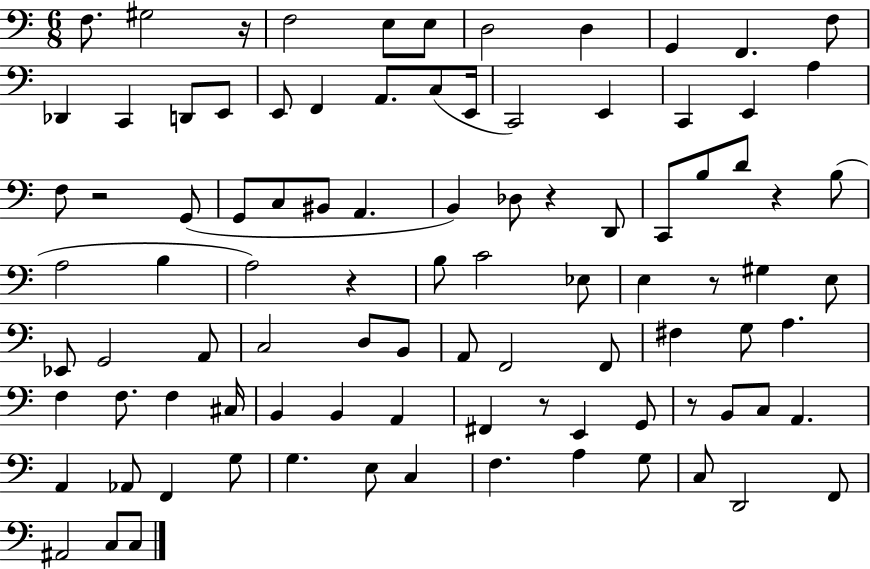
{
  \clef bass
  \numericTimeSignature
  \time 6/8
  \key c \major
  f8. gis2 r16 | f2 e8 e8 | d2 d4 | g,4 f,4. f8 | \break des,4 c,4 d,8 e,8 | e,8 f,4 a,8. c8( e,16 | c,2) e,4 | c,4 e,4 a4 | \break f8 r2 g,8( | g,8 c8 bis,8 a,4. | b,4) des8 r4 d,8 | c,8 b8 d'8 r4 b8( | \break a2 b4 | a2) r4 | b8 c'2 ees8 | e4 r8 gis4 e8 | \break ees,8 g,2 a,8 | c2 d8 b,8 | a,8 f,2 f,8 | fis4 g8 a4. | \break f4 f8. f4 cis16 | b,4 b,4 a,4 | fis,4 r8 e,4 g,8 | r8 b,8 c8 a,4. | \break a,4 aes,8 f,4 g8 | g4. e8 c4 | f4. a4 g8 | c8 d,2 f,8 | \break ais,2 c8 c8 | \bar "|."
}